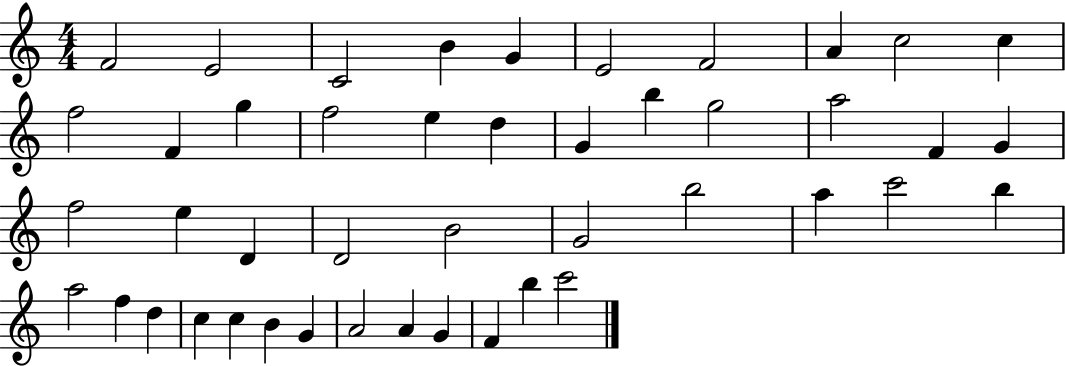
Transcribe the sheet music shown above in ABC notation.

X:1
T:
M:4/4
L:1/8
K:C
F4 E4 | C4 B2 G2 | E4 F4 | A2 c4 c2 |
f4 F2 g2 | f4 e2 d2 | G2 b2 g4 | a4 F2 G2 |
f4 e2 D2 | D4 B4 | G4 b4 | a2 c'4 b2 |
a4 f2 d2 | c2 c2 B2 G2 | A4 A2 G2 | F2 b2 c'4 |]